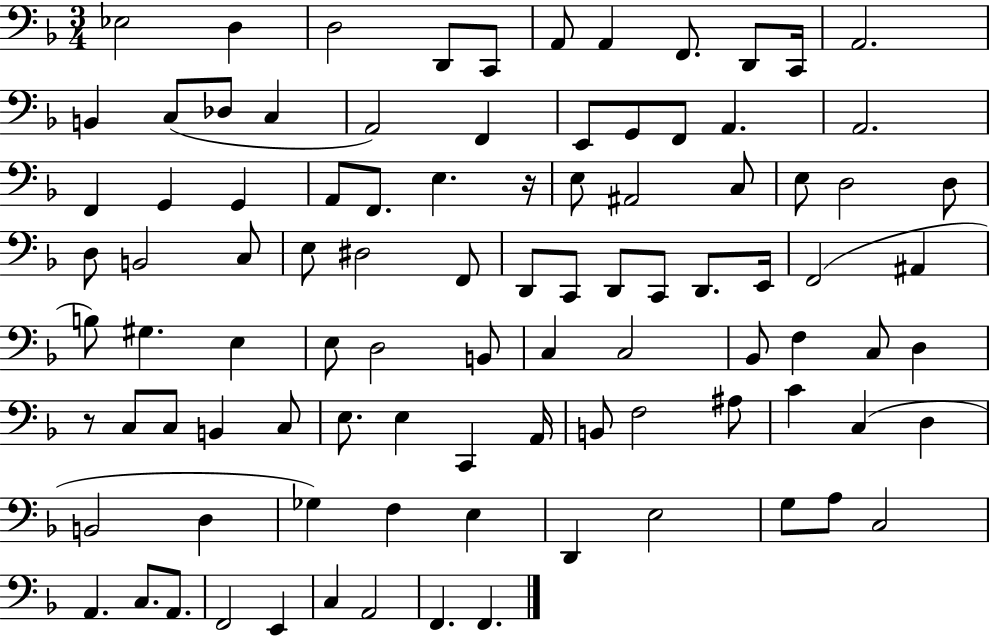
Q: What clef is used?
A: bass